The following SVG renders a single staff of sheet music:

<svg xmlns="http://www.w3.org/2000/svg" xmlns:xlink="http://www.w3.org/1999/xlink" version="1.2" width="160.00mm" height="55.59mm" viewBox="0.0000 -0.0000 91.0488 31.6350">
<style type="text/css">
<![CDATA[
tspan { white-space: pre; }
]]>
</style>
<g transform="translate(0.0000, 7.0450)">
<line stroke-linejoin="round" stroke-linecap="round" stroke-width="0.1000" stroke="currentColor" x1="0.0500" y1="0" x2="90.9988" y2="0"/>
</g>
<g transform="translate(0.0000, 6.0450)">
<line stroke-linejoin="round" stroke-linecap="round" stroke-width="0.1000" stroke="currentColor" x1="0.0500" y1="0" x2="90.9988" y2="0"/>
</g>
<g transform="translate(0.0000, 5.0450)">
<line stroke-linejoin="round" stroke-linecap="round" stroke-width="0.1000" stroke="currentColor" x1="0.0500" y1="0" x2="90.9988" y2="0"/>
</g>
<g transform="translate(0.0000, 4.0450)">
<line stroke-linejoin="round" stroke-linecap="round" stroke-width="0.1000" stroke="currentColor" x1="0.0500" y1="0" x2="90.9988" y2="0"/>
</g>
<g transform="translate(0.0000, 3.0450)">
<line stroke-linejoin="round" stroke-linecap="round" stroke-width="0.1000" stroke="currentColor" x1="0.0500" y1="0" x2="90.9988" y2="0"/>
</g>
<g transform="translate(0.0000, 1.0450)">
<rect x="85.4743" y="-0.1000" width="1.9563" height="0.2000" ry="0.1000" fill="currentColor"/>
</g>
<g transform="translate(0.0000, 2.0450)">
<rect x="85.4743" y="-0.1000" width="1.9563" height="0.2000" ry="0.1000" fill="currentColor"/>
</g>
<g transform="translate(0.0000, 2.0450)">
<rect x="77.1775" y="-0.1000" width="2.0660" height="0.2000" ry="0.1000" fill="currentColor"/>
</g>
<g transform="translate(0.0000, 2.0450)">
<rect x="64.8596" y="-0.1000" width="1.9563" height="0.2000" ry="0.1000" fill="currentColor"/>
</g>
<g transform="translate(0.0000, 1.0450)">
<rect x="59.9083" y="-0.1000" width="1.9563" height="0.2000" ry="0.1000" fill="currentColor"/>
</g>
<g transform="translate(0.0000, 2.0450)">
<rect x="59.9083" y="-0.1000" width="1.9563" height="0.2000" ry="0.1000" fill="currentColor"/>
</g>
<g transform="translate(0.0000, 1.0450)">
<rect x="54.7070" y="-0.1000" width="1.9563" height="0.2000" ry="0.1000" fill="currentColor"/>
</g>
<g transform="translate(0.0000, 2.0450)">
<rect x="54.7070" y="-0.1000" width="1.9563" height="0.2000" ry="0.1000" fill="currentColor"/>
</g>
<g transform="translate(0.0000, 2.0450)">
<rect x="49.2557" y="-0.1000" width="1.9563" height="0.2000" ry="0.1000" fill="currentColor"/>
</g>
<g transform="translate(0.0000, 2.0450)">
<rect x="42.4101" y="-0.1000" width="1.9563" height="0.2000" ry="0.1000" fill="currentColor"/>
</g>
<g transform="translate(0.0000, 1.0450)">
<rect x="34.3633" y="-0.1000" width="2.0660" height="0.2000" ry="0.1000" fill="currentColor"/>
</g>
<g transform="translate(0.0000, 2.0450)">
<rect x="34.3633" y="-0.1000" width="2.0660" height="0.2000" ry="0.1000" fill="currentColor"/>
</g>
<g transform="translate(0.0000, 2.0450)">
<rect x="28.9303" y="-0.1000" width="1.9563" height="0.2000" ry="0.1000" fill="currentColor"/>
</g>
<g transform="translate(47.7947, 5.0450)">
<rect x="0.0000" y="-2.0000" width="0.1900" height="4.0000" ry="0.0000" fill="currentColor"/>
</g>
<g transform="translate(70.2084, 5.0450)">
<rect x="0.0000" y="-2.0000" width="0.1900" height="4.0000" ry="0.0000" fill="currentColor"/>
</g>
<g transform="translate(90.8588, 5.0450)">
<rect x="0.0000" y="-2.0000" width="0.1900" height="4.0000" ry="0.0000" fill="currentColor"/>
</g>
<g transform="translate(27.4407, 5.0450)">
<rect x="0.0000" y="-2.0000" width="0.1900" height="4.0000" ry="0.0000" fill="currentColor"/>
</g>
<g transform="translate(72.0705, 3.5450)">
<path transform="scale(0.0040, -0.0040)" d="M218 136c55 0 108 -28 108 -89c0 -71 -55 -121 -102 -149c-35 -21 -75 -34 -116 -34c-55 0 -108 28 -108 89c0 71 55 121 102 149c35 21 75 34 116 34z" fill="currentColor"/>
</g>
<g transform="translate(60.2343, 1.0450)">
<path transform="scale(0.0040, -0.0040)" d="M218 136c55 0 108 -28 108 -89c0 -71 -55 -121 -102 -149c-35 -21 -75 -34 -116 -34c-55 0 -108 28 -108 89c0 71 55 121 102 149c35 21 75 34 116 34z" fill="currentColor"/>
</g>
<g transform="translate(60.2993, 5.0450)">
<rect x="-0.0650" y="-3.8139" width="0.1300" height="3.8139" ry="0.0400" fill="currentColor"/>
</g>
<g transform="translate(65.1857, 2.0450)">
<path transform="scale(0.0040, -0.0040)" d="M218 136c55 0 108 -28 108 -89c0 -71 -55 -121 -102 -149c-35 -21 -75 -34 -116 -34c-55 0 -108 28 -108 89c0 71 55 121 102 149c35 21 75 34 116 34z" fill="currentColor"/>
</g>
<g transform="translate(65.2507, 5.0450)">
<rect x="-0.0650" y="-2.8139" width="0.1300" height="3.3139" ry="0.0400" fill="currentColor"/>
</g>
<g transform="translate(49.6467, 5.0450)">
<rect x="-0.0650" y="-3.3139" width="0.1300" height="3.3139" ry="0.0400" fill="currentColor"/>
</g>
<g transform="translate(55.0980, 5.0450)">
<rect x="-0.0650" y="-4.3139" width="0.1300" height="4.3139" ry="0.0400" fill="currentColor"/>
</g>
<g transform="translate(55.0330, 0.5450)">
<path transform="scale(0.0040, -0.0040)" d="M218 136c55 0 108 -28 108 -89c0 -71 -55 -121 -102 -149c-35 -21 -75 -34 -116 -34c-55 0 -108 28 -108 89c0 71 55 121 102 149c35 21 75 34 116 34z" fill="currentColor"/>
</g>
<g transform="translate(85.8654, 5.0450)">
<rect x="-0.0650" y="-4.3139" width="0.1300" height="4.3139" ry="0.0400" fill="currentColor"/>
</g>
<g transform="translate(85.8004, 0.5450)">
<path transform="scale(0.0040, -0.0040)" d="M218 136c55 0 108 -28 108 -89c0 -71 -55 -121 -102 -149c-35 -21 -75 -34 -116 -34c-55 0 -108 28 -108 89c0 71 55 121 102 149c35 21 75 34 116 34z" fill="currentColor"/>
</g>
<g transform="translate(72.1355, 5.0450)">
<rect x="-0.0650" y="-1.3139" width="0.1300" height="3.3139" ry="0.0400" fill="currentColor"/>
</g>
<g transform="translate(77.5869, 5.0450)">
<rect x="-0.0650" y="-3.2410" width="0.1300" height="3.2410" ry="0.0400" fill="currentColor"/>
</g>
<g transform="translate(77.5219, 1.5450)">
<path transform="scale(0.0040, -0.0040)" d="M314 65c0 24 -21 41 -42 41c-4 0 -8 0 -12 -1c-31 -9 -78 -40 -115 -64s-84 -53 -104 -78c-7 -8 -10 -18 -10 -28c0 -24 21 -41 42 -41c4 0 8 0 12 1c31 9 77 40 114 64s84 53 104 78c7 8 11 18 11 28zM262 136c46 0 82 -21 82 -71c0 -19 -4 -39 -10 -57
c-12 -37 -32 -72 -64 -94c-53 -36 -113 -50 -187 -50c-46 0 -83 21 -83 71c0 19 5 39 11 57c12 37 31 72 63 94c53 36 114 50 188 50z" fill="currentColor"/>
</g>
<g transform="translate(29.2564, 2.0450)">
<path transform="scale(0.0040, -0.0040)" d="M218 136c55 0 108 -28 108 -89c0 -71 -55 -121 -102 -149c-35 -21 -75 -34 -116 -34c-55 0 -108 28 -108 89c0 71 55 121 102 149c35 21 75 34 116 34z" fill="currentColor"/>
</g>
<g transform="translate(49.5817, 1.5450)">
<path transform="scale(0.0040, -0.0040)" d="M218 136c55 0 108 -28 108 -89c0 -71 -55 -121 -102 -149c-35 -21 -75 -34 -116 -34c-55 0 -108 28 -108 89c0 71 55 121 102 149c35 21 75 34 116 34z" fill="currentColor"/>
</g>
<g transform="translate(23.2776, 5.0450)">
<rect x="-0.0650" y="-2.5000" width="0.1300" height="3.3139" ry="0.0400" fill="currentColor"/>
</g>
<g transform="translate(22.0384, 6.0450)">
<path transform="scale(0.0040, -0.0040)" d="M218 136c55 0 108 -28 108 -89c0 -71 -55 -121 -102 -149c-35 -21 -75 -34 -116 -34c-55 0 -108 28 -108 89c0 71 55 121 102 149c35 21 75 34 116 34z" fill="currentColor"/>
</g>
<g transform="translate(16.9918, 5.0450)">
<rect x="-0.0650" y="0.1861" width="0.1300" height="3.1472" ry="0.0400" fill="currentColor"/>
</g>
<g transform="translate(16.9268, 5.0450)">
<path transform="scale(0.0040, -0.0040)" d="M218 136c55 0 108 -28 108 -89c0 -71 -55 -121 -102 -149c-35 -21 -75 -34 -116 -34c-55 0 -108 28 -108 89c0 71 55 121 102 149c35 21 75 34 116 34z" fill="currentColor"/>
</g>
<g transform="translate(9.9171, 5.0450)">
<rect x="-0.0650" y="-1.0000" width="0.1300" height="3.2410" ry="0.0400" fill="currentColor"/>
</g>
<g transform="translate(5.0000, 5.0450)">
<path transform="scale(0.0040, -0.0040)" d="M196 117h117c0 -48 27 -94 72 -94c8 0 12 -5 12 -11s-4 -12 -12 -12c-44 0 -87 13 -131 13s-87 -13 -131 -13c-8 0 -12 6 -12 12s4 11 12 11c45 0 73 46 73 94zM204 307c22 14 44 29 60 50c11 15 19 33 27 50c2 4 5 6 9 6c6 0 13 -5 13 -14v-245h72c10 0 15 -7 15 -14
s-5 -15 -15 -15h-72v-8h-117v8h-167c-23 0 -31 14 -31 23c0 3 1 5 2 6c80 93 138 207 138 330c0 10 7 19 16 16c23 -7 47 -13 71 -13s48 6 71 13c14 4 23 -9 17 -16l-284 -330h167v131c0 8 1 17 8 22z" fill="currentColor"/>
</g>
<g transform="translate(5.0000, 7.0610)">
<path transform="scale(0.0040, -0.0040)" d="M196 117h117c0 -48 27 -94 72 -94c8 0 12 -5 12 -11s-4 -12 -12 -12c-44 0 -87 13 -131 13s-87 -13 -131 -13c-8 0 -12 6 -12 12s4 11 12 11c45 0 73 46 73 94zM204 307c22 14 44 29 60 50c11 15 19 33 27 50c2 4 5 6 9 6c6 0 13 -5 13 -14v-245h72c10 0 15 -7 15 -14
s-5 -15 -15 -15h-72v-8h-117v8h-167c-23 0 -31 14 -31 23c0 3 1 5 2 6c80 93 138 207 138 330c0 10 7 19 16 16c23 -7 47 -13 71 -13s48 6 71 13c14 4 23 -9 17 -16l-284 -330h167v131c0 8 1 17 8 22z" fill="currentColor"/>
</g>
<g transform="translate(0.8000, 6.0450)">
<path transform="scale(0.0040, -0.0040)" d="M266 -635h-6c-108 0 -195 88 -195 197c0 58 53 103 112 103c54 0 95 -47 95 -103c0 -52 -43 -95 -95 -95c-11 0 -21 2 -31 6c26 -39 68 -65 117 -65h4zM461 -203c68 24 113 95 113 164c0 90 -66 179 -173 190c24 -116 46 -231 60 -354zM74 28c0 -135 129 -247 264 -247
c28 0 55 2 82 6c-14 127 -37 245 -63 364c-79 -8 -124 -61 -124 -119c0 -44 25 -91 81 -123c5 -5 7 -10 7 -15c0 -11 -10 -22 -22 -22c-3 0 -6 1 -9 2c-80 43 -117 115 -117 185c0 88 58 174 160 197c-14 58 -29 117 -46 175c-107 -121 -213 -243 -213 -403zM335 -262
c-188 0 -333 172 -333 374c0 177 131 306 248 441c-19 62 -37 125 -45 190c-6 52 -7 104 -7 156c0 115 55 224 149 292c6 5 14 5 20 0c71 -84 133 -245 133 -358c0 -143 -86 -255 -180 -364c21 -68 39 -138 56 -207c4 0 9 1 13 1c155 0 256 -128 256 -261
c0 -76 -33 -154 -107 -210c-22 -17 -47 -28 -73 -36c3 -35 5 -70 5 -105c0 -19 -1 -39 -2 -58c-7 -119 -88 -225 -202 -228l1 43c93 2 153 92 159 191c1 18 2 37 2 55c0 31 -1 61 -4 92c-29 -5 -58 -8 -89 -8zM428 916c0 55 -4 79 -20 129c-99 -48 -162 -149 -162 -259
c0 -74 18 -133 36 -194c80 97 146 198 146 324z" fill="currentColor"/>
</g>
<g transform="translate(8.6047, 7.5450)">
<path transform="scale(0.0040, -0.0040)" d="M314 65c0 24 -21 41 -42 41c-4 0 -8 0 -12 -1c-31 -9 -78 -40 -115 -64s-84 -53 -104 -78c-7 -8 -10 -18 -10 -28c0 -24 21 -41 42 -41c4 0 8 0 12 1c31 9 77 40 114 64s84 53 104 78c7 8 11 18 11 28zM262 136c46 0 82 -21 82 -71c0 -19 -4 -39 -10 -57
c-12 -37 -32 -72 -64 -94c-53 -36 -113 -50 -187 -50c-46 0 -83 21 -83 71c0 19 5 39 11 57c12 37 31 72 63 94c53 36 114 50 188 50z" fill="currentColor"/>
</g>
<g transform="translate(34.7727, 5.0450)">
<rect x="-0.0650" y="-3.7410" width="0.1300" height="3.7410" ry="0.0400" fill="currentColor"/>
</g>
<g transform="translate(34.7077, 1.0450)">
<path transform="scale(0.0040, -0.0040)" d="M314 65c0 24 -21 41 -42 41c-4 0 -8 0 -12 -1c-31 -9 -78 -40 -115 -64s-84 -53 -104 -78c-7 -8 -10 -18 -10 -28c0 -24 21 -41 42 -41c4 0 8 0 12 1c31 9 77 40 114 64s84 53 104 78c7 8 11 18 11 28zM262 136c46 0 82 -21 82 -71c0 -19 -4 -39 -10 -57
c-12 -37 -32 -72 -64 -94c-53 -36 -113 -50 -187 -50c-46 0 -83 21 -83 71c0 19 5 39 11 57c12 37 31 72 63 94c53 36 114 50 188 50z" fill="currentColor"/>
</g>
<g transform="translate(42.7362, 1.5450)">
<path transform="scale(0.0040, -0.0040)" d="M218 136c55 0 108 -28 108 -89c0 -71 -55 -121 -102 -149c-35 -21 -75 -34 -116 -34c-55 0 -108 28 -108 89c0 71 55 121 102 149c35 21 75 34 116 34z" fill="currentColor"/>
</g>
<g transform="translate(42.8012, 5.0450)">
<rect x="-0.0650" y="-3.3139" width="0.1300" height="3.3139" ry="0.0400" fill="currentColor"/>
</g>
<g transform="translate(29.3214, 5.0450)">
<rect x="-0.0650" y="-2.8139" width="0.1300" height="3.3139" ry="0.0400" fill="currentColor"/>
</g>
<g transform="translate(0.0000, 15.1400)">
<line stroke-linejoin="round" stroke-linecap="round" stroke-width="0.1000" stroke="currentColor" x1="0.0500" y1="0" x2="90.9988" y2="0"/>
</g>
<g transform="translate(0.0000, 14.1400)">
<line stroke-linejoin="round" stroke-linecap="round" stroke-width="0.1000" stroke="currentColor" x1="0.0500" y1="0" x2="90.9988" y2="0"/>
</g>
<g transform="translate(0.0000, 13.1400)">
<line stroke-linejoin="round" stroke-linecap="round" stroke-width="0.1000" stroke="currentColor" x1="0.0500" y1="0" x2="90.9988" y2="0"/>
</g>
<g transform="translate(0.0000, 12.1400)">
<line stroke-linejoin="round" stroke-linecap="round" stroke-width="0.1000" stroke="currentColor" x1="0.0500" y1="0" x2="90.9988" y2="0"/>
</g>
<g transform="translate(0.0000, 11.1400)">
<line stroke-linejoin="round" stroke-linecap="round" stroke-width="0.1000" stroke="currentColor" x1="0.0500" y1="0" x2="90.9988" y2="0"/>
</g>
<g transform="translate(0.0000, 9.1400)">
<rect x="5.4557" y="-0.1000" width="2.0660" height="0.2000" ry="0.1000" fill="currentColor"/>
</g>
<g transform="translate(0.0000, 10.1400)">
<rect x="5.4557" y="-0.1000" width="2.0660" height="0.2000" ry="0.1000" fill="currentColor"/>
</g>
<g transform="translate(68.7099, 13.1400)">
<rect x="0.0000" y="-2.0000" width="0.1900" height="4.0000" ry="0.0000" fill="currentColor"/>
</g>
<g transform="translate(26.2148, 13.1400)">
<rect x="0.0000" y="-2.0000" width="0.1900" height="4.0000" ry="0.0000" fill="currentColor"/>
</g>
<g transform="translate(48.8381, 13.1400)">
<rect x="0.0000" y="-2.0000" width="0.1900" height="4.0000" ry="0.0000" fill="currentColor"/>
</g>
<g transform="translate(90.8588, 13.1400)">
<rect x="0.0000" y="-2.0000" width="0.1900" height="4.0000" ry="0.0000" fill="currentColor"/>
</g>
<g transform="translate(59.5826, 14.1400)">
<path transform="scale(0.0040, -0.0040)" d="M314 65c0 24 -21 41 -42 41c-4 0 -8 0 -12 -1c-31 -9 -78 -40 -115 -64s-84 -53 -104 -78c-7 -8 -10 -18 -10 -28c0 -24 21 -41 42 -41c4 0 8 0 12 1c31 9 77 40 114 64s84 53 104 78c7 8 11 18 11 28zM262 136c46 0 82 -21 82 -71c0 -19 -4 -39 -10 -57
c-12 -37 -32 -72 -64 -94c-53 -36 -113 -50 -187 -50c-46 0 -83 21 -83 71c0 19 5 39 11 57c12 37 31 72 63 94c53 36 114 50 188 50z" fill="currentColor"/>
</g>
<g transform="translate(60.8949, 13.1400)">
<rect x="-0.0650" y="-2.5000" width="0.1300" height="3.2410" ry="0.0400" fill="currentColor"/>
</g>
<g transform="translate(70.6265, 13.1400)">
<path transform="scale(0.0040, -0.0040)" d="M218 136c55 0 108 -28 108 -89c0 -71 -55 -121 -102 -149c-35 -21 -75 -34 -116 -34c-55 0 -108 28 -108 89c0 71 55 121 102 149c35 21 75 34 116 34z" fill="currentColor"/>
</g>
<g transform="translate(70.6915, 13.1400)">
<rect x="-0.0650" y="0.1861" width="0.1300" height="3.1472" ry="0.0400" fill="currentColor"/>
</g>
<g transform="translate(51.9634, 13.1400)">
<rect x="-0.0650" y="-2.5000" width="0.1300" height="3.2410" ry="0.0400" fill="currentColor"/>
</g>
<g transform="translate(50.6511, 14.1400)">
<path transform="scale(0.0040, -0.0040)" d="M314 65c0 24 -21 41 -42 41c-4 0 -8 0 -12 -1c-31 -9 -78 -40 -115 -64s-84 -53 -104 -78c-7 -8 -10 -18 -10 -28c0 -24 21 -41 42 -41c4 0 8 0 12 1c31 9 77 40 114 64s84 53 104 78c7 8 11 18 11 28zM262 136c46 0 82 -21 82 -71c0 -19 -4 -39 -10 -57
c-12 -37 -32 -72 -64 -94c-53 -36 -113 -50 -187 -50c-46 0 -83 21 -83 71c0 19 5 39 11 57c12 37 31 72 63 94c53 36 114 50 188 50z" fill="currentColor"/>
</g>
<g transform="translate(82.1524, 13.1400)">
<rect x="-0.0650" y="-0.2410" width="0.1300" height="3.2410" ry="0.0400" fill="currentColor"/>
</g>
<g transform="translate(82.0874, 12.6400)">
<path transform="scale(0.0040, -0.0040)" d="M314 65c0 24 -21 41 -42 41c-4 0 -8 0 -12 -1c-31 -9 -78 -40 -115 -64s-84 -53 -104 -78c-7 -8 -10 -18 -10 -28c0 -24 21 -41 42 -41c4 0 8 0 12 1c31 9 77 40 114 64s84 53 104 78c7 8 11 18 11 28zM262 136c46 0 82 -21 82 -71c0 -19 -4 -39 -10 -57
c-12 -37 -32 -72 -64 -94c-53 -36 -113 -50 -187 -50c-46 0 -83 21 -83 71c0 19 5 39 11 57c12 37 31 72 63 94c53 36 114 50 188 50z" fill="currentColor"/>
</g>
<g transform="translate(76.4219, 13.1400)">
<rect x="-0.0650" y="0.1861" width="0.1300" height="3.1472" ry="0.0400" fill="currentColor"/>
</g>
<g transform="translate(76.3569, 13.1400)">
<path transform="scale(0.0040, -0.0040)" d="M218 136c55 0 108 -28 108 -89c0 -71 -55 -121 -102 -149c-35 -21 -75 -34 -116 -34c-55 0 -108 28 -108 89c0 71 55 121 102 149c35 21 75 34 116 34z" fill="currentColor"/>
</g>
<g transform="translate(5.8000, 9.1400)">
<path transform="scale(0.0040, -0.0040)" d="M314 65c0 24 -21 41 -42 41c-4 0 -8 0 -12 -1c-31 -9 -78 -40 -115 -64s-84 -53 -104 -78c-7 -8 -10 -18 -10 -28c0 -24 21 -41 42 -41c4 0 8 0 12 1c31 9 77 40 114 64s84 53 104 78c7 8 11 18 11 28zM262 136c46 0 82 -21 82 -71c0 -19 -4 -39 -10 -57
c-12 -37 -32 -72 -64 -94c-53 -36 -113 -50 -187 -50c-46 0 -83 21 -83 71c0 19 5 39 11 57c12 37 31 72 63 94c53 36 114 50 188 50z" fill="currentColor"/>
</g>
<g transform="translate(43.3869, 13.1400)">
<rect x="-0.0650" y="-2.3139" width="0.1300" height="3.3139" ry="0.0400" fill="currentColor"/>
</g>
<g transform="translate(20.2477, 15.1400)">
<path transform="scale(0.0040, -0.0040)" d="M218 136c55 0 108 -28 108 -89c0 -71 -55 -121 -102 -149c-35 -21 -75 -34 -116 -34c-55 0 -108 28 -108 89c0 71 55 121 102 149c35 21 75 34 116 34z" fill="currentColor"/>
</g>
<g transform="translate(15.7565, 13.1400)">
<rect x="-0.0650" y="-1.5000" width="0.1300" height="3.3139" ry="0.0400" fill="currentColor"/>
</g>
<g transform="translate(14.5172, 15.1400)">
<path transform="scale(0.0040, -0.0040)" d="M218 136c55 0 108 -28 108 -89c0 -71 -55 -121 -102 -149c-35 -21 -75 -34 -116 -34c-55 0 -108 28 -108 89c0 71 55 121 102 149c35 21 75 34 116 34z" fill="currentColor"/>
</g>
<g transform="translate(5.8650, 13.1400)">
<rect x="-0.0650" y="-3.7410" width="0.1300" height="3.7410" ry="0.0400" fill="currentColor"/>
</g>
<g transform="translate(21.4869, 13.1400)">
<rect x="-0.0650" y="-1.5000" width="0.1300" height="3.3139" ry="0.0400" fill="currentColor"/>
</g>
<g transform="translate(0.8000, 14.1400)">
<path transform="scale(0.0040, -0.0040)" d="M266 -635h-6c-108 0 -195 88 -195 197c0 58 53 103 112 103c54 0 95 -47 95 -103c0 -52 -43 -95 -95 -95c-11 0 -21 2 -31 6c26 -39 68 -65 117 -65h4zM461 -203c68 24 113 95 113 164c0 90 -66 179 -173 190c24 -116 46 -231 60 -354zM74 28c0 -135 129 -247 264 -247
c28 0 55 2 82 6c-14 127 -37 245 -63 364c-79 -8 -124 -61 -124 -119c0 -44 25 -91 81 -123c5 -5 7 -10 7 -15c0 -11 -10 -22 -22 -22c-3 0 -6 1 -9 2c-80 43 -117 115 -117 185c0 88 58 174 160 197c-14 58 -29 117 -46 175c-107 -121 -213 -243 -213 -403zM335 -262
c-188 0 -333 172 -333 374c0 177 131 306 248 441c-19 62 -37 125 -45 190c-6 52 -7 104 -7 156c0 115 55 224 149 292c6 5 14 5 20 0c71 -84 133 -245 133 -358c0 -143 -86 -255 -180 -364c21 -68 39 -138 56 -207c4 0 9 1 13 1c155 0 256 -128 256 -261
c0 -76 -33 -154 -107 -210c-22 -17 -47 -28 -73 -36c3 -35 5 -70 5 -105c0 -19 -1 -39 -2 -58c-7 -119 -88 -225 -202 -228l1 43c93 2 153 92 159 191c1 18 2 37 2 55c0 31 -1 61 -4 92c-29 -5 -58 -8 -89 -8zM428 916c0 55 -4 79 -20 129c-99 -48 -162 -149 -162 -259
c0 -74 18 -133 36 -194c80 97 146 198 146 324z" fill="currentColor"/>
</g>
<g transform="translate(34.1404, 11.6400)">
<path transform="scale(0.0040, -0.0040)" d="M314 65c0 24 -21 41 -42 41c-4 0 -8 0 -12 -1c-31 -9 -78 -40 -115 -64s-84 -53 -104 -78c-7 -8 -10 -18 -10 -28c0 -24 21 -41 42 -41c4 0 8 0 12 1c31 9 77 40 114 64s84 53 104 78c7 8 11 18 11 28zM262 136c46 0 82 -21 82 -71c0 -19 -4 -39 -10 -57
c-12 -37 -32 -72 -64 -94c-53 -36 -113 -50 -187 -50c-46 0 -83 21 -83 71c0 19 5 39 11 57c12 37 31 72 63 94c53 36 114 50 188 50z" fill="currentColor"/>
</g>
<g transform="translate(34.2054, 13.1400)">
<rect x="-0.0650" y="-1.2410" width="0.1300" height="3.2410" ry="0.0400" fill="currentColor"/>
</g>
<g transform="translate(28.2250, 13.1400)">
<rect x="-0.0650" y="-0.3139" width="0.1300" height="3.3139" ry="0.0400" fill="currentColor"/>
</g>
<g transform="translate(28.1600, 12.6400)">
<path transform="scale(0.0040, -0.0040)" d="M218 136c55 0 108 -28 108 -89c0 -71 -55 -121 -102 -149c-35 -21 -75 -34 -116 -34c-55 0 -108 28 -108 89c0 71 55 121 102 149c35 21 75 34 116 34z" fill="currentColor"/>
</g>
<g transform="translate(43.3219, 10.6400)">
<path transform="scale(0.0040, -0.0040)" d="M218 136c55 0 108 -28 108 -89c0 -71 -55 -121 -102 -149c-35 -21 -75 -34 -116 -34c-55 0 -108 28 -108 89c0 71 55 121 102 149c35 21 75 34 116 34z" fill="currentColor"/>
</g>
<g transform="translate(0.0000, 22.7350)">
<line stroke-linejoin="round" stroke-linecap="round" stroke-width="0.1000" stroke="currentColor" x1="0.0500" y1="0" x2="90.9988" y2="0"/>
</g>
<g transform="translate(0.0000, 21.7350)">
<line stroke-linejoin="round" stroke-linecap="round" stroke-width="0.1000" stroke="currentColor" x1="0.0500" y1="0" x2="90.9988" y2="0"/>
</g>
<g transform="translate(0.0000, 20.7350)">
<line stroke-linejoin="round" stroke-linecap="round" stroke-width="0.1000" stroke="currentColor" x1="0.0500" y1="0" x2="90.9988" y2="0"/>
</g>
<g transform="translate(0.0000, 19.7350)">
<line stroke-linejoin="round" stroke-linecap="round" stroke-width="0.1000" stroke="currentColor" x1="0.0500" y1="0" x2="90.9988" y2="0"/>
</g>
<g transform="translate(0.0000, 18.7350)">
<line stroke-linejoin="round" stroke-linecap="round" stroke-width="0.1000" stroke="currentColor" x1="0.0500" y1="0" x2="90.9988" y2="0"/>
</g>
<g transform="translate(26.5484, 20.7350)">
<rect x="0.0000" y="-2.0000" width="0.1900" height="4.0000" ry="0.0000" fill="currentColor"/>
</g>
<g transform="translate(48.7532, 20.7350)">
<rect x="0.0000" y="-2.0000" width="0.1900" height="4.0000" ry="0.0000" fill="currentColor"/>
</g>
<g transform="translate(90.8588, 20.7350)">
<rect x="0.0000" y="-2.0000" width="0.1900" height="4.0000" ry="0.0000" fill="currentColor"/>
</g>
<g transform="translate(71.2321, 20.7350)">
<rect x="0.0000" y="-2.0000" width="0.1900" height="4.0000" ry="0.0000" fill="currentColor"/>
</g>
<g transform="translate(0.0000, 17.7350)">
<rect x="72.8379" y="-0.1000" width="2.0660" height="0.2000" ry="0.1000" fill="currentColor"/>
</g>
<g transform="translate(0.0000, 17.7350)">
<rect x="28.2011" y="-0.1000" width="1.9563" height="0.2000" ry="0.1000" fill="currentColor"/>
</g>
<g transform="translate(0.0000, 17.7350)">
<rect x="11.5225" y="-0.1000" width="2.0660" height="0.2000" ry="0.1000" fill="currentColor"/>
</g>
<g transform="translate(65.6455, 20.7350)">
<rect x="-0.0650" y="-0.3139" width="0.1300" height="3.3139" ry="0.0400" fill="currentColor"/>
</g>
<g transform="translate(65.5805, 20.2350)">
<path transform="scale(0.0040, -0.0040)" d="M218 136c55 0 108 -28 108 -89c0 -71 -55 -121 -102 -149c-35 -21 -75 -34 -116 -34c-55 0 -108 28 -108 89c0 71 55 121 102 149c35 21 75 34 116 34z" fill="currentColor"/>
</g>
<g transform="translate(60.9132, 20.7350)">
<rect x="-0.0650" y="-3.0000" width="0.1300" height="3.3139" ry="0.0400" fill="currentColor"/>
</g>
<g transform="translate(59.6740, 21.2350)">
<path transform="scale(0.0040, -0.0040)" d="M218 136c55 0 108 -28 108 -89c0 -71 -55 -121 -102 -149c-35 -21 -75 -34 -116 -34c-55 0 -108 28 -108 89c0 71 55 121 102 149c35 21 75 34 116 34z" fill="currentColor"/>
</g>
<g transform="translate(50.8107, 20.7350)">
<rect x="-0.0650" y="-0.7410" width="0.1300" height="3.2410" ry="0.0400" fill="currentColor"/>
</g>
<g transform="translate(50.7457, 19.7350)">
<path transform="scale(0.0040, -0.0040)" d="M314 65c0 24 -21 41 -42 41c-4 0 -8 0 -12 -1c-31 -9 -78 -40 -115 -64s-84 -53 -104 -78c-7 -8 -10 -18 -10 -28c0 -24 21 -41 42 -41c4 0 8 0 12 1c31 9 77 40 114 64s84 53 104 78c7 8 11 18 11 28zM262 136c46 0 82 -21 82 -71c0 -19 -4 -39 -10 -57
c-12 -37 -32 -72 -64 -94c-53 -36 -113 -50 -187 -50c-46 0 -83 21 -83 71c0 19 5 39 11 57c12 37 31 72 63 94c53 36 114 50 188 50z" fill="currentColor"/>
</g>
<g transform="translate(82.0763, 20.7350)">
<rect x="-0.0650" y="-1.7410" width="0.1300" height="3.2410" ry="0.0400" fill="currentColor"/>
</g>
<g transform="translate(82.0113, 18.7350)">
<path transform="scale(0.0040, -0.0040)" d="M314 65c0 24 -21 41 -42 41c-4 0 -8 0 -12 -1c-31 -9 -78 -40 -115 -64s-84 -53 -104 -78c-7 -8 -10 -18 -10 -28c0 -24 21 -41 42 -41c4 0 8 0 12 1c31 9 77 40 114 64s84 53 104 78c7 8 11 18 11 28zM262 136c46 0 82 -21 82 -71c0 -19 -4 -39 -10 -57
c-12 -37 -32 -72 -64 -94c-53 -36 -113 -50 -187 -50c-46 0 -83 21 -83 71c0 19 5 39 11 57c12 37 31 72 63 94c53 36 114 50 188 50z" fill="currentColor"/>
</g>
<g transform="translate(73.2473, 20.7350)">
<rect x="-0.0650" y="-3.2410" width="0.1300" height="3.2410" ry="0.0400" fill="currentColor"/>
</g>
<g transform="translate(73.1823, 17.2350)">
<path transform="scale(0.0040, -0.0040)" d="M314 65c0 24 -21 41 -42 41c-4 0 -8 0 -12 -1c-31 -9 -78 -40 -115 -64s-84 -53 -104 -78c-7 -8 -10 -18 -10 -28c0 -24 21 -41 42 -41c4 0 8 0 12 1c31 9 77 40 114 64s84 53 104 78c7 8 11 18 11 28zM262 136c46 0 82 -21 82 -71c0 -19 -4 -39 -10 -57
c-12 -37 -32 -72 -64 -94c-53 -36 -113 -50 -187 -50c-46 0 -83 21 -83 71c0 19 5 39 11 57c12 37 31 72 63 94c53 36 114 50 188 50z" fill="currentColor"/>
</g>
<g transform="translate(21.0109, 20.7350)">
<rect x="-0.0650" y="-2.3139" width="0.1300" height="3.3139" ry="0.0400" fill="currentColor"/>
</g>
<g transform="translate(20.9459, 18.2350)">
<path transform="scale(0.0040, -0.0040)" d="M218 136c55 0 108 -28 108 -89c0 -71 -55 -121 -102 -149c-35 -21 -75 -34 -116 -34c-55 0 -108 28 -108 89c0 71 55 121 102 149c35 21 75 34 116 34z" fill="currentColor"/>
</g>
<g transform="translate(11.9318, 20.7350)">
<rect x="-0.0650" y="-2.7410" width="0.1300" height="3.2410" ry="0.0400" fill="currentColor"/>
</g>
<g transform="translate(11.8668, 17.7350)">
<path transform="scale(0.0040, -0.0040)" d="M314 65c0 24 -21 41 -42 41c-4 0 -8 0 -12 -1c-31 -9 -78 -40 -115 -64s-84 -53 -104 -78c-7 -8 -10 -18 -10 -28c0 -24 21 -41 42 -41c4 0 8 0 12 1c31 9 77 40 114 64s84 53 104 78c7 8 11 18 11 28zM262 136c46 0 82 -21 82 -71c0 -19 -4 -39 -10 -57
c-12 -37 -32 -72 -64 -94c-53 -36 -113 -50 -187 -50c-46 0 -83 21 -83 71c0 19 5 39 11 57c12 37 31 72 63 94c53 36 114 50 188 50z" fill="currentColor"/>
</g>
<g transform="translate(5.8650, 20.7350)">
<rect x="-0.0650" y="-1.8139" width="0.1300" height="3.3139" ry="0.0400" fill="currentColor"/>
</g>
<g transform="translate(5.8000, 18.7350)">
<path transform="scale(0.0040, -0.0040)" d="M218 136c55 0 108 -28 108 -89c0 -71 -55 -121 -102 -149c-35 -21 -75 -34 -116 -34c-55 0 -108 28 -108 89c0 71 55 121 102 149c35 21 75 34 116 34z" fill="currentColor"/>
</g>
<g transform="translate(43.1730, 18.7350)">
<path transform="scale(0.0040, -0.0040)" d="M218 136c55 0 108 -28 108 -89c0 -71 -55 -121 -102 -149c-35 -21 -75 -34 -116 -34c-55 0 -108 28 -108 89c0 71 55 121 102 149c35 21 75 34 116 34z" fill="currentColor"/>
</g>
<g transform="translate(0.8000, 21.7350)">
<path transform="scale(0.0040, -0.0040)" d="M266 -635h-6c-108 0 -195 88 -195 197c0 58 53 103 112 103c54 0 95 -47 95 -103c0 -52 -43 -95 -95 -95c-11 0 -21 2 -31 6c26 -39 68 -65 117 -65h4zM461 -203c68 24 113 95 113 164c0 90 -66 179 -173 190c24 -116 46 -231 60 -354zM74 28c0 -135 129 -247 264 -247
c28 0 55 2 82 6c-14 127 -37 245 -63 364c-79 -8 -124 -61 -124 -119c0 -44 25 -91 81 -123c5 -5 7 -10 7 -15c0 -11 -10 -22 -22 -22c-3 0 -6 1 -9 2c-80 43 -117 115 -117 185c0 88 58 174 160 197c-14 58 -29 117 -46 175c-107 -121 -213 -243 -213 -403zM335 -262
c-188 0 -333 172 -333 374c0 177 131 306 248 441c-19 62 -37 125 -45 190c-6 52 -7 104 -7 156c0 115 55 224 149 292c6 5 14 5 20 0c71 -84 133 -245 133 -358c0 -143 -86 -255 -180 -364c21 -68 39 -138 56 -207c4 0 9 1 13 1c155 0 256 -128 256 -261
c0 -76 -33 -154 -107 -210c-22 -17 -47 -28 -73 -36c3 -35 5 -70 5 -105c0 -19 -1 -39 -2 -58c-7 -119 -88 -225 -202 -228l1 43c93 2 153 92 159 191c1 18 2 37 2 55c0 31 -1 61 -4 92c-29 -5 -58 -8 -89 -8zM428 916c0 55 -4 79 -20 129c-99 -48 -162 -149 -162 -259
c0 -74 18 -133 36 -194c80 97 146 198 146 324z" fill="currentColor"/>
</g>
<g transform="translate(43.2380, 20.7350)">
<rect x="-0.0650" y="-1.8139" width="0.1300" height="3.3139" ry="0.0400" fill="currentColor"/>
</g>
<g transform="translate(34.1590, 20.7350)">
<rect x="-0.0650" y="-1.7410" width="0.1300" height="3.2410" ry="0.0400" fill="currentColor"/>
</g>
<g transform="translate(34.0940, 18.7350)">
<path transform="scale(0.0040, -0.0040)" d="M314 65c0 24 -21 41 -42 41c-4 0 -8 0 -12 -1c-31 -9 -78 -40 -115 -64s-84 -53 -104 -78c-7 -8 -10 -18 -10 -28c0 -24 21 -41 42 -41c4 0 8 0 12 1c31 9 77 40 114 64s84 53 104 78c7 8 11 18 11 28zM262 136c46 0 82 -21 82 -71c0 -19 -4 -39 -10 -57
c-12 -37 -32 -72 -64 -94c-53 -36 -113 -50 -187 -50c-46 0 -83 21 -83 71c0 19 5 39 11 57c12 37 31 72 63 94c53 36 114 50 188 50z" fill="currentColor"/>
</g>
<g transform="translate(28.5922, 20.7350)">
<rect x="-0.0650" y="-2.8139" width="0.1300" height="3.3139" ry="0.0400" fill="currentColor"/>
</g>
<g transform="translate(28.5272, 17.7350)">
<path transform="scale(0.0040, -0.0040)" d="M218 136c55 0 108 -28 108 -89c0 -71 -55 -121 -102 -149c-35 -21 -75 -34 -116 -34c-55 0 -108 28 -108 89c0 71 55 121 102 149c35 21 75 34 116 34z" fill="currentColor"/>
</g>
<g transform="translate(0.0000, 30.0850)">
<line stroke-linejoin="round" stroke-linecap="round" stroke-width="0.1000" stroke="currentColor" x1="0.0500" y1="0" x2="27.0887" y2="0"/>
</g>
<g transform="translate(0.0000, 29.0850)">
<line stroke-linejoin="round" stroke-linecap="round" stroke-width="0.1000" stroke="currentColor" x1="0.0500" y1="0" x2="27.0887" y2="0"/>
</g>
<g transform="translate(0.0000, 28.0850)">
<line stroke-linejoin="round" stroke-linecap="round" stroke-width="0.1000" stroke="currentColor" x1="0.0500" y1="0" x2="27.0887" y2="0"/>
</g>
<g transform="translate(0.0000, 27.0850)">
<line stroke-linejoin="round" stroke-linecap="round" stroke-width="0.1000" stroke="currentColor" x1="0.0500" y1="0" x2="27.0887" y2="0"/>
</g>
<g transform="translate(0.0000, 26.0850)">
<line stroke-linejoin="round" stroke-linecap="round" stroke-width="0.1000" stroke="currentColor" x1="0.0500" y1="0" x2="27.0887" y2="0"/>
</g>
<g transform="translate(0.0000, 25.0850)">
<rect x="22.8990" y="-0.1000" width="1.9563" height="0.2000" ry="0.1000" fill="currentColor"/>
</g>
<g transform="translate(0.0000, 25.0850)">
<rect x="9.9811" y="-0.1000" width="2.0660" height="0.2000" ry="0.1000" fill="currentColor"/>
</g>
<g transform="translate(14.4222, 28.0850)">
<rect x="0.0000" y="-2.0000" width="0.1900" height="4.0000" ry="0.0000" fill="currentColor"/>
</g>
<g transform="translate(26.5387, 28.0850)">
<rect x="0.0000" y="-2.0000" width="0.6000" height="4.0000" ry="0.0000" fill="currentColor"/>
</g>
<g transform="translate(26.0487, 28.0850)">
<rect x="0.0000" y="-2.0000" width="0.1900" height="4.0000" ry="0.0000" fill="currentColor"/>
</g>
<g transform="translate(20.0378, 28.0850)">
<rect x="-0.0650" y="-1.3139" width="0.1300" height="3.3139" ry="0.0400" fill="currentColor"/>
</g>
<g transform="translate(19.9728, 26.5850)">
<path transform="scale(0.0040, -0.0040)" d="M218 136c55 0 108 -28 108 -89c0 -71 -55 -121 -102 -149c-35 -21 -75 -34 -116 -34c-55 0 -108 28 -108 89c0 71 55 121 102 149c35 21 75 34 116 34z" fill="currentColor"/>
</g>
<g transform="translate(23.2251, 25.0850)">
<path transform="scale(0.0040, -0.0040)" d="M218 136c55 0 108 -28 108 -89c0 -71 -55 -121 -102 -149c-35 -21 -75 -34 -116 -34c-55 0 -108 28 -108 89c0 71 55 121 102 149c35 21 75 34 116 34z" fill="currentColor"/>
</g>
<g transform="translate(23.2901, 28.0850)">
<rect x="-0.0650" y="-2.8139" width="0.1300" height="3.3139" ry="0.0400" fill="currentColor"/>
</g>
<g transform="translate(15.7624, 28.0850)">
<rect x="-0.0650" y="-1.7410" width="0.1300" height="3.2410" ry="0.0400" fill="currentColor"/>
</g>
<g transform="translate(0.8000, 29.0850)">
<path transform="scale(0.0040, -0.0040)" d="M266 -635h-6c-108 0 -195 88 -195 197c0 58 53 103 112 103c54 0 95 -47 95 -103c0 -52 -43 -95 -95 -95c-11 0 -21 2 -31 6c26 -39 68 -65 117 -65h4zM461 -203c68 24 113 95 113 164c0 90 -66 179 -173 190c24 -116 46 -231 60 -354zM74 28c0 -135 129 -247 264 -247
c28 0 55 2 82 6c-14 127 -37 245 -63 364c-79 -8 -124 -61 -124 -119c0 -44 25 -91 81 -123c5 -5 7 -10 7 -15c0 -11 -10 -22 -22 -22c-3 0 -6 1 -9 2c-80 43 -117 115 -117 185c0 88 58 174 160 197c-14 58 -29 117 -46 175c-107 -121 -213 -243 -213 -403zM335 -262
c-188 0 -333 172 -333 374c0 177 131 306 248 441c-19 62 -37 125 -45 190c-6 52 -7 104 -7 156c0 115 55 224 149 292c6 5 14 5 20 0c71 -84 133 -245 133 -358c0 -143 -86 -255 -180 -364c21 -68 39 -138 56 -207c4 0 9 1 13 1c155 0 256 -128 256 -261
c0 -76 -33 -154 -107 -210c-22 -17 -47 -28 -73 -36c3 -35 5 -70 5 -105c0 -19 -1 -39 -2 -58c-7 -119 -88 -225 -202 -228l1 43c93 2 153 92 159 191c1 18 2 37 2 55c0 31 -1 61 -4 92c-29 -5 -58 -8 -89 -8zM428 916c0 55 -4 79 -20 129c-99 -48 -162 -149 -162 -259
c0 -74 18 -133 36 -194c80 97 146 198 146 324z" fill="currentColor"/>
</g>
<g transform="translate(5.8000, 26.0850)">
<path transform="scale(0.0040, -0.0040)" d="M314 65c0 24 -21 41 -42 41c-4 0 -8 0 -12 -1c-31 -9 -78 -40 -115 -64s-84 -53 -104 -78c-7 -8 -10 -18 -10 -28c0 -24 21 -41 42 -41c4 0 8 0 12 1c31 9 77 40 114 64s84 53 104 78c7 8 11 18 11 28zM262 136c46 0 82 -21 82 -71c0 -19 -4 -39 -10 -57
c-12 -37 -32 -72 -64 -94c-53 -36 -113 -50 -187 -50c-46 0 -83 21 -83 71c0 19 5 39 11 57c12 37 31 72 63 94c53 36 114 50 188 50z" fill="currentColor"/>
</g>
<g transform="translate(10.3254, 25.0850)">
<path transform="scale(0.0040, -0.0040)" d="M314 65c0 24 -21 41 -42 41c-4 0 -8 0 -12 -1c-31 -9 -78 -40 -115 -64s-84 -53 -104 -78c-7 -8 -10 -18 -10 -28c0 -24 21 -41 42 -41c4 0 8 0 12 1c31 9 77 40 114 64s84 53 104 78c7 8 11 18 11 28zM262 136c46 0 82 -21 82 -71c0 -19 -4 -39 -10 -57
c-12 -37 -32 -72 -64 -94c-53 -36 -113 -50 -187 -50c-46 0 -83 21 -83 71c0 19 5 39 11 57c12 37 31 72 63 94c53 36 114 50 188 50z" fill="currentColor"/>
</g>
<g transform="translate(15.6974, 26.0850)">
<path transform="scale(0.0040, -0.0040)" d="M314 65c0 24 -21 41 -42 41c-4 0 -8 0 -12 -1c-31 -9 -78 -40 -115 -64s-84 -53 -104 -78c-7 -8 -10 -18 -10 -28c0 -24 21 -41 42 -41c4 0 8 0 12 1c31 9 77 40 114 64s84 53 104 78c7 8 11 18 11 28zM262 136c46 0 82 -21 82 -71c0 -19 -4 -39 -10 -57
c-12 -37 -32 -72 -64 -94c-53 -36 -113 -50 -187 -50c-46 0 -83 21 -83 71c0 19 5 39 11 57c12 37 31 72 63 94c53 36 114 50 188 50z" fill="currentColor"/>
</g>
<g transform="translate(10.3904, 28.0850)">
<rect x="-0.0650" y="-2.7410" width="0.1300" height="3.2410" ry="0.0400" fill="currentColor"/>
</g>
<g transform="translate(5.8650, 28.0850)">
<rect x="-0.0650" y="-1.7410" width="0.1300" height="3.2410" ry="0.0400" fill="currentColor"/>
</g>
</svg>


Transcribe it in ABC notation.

X:1
T:
M:4/4
L:1/8
K:C
D4 B2 G2 | a2 c'4 b2 | b2 d'2 c'2 a2 | e2 b4 d'2 |
c'4 E2 E2 | c2 e4 g2 | G4 G4 | B2 B2 c4 |
f2 a4 g2 | a2 f4 f2 | d4 A2 c2 | b4 f4 |
f4 a4 | f4 e2 a2 |]